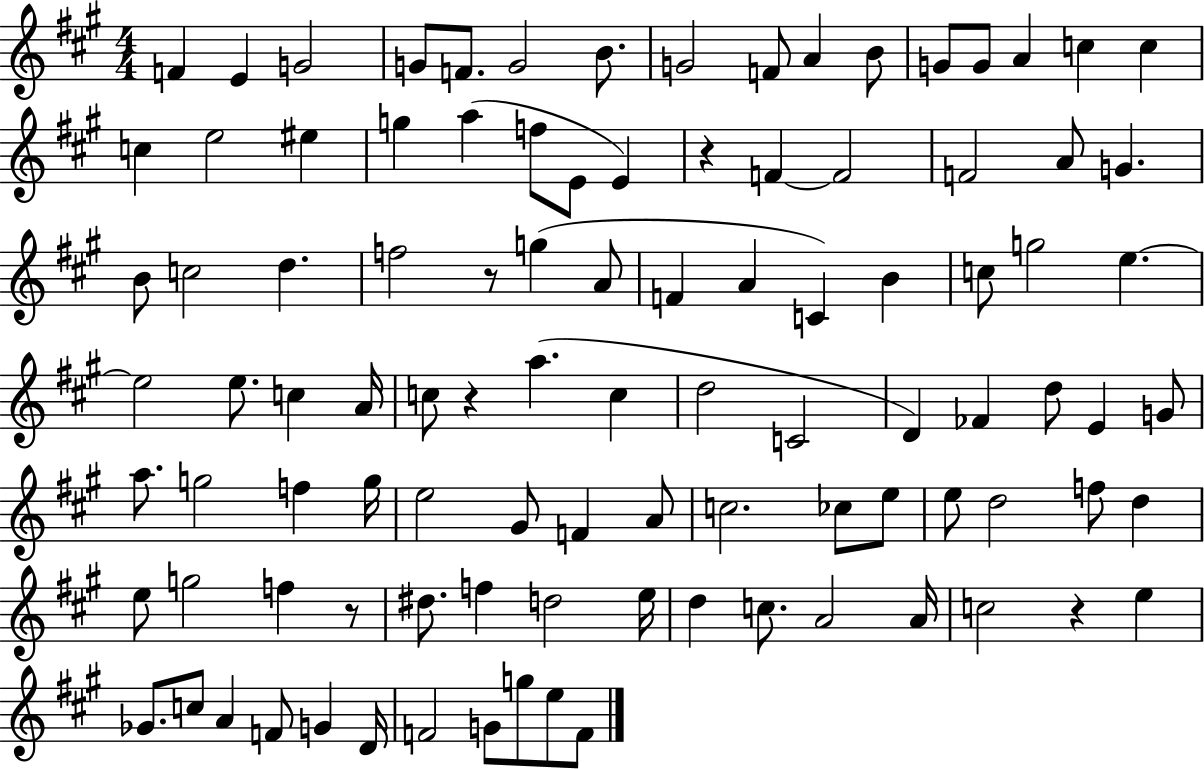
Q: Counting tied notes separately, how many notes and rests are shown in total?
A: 100